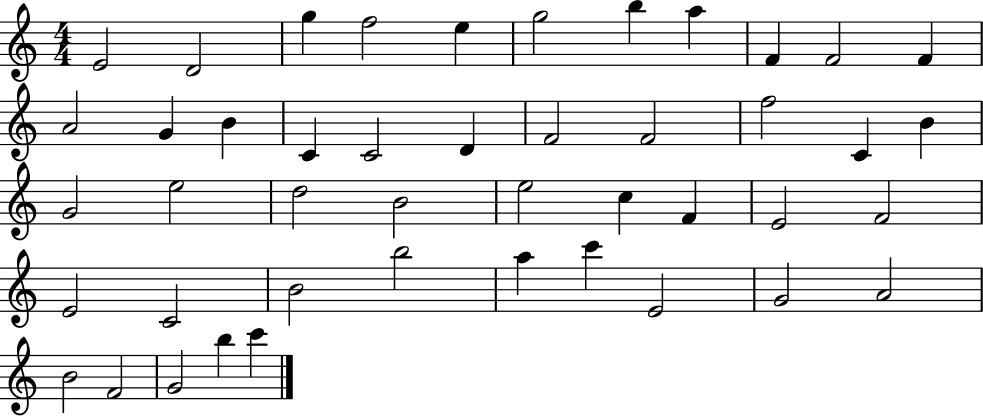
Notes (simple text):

E4/h D4/h G5/q F5/h E5/q G5/h B5/q A5/q F4/q F4/h F4/q A4/h G4/q B4/q C4/q C4/h D4/q F4/h F4/h F5/h C4/q B4/q G4/h E5/h D5/h B4/h E5/h C5/q F4/q E4/h F4/h E4/h C4/h B4/h B5/h A5/q C6/q E4/h G4/h A4/h B4/h F4/h G4/h B5/q C6/q